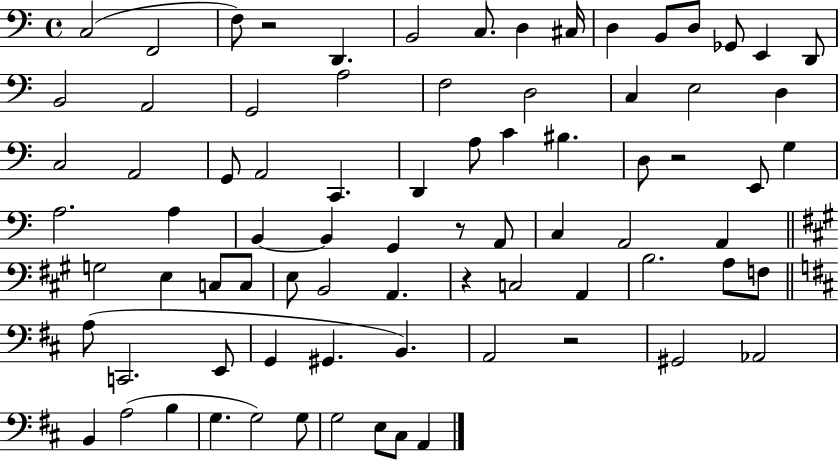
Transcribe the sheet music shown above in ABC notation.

X:1
T:
M:C
L:1/8
K:C clef=bass
(C,4 F,,4 | F,) z4 D,,3 | B,,4 C,3/2 D,2 ^C,/2 | D,2 B,, D, _G,, E,,2 D,, |
B,,4 A,,4 | G,,4 A,4 | F,4 D,4 | C,2 E,4 D,2 |
C,4 A,,4 | G,, A,,4 C,,3 | D,,2 A, C2 ^B,3 | D, z4 E,, G,2 |
A,6 A,2 | B,,2- B,,2 G,,2 z A,, | C,2 A,,4 A,,2 ||
K:A clef=bass
=G,4 E,2 =C, =C, | E, B,,4 A,,3 | z2 =C,4 A,,2 | B,6 A, =F, ||
K:D clef=bass
(A, =C,,6 E,, | G,,2 ^G,,3 B,,3) | A,,4 z4 | ^G,,4 _A,,4 |
B,,2 (A,4 B,2 | G,3 G,4) G, | G,4 E, C, A,,2 |]